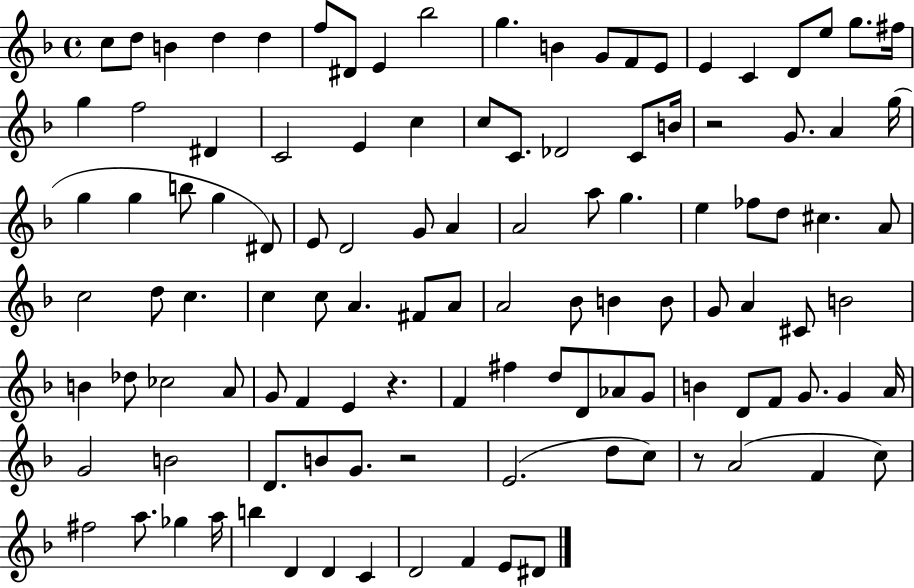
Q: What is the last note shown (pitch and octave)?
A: D#4